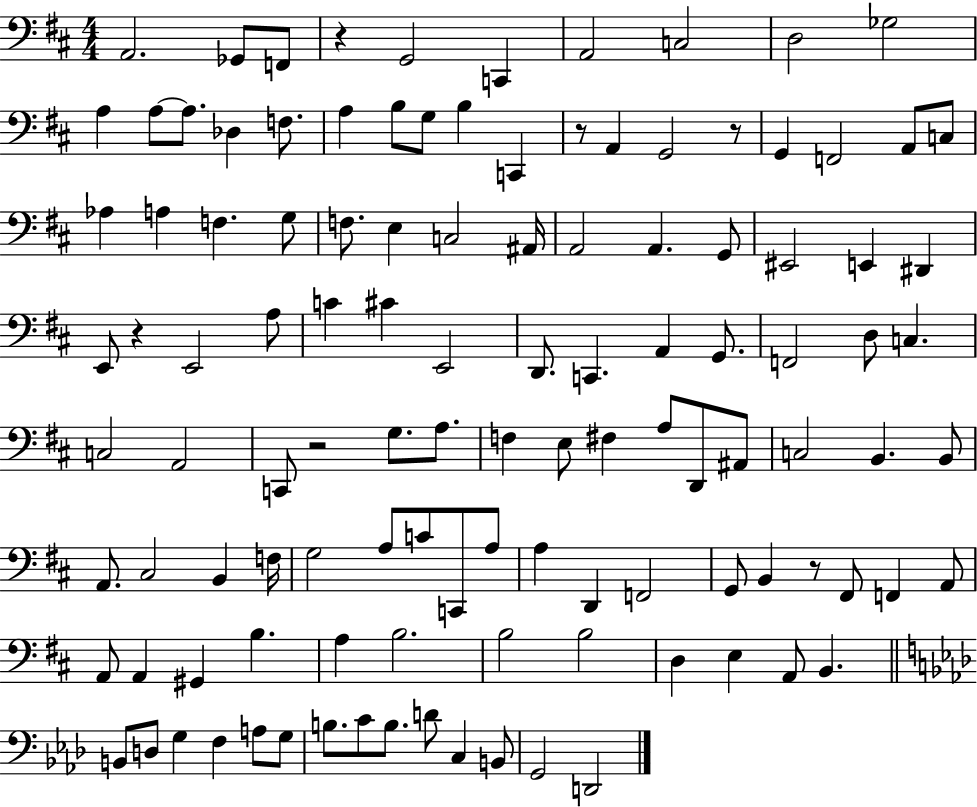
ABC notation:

X:1
T:
M:4/4
L:1/8
K:D clef=bass
A,,6 _G,, =F,, | z2 G,,4 =C,,2 | A,,4 =C,4 | D,4 _G,4 |
A,2 A,- A,3/2 _D,2 =F,3/2 | A,2 B, G, B,2 =C,,2 | z A,,2 G,,4 z | G,,2 =F,,4 A,, =C, |
_A,2 =A,2 =F,3 G, | =F,3/2 E,2 =C,4 ^A,,/2 | A,,4 A,,3 G,, | ^E,,4 =E,,2 ^D,,2 |
E,, z2 E,,4 A, | =C2 ^C2 E,,4 | D,,3/2 =C,,3 A,,2 G,,3/2 | =F,,4 D, =C,3 |
=C,4 A,,4 | =C,, z4 G,3/2 A,3/2 | =F,2 E, ^F,2 A, D,, ^A,, | =C,4 B,,3 B,, |
A,,3/2 C,4 B,,2 =F,/2 | G,4 A, =C =C,, A, | A,2 D,,2 =F,,4 | G,, B,,2 z F,, =F,,2 A,, |
A,, A,,2 ^G,,2 B,3 | A,2 B,6 | B,4 B,4 | D,2 E,2 A,, B,,3 ||
K:Fm clef=bass
=B,, =D, G,2 F,2 =A, G, | =B,3/2 C =B,3/2 =D C,2 =B,, | G,,4 =D,,4 |]